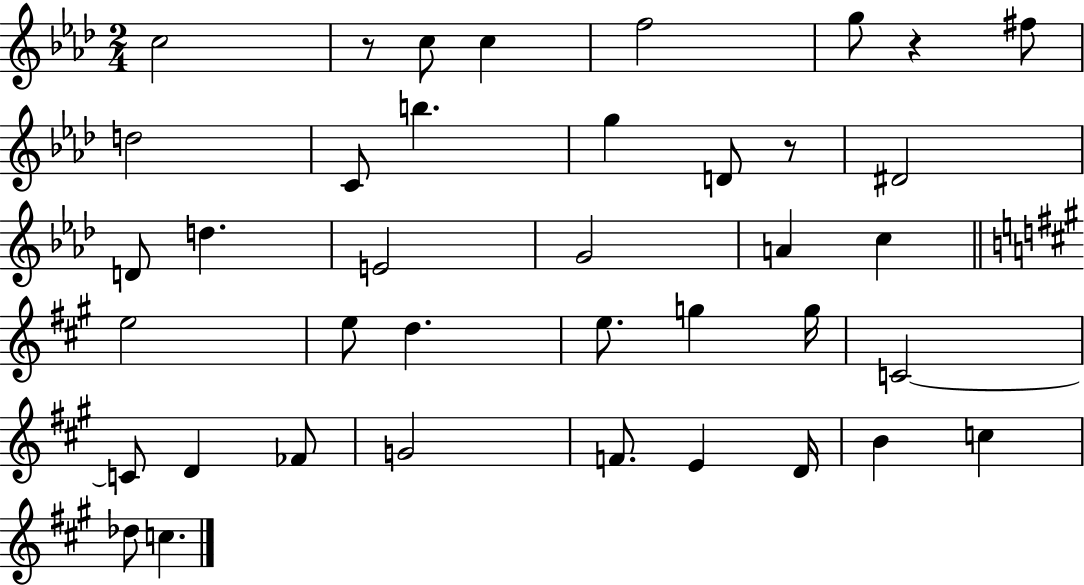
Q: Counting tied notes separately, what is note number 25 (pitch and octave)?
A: C4